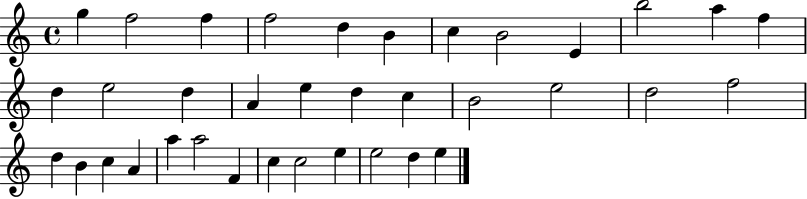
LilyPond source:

{
  \clef treble
  \time 4/4
  \defaultTimeSignature
  \key c \major
  g''4 f''2 f''4 | f''2 d''4 b'4 | c''4 b'2 e'4 | b''2 a''4 f''4 | \break d''4 e''2 d''4 | a'4 e''4 d''4 c''4 | b'2 e''2 | d''2 f''2 | \break d''4 b'4 c''4 a'4 | a''4 a''2 f'4 | c''4 c''2 e''4 | e''2 d''4 e''4 | \break \bar "|."
}